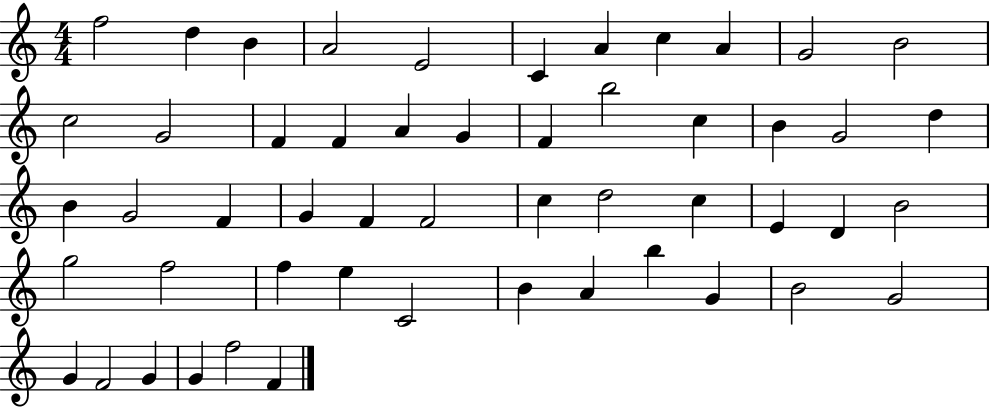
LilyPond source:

{
  \clef treble
  \numericTimeSignature
  \time 4/4
  \key c \major
  f''2 d''4 b'4 | a'2 e'2 | c'4 a'4 c''4 a'4 | g'2 b'2 | \break c''2 g'2 | f'4 f'4 a'4 g'4 | f'4 b''2 c''4 | b'4 g'2 d''4 | \break b'4 g'2 f'4 | g'4 f'4 f'2 | c''4 d''2 c''4 | e'4 d'4 b'2 | \break g''2 f''2 | f''4 e''4 c'2 | b'4 a'4 b''4 g'4 | b'2 g'2 | \break g'4 f'2 g'4 | g'4 f''2 f'4 | \bar "|."
}